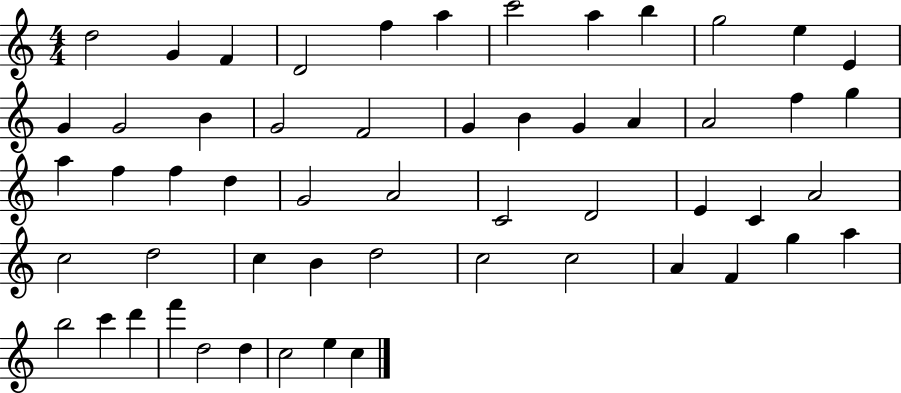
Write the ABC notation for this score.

X:1
T:
M:4/4
L:1/8
K:C
d4 G2 F2 | D4 f2 a2 | c'4 a2 b2 | g4 e2 E2 |
G2 G4 B2 | G4 F4 | G2 B2 G2 A2 | A4 f2 g2 |
a2 f2 f2 d2 | G4 A4 | C4 D4 | E2 C2 A4 |
c4 d4 | c2 B2 d4 | c4 c4 | A2 F2 g2 a2 |
b4 c'2 d'2 | f'2 d4 d2 | c4 e2 c2 |]